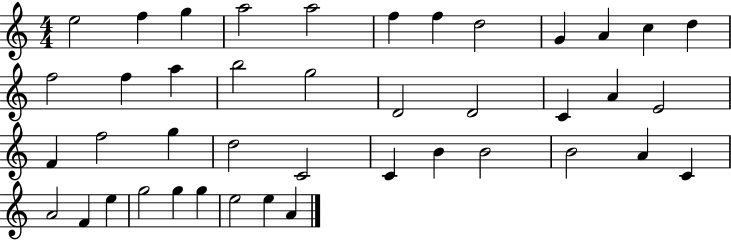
{
  \clef treble
  \numericTimeSignature
  \time 4/4
  \key c \major
  e''2 f''4 g''4 | a''2 a''2 | f''4 f''4 d''2 | g'4 a'4 c''4 d''4 | \break f''2 f''4 a''4 | b''2 g''2 | d'2 d'2 | c'4 a'4 e'2 | \break f'4 f''2 g''4 | d''2 c'2 | c'4 b'4 b'2 | b'2 a'4 c'4 | \break a'2 f'4 e''4 | g''2 g''4 g''4 | e''2 e''4 a'4 | \bar "|."
}